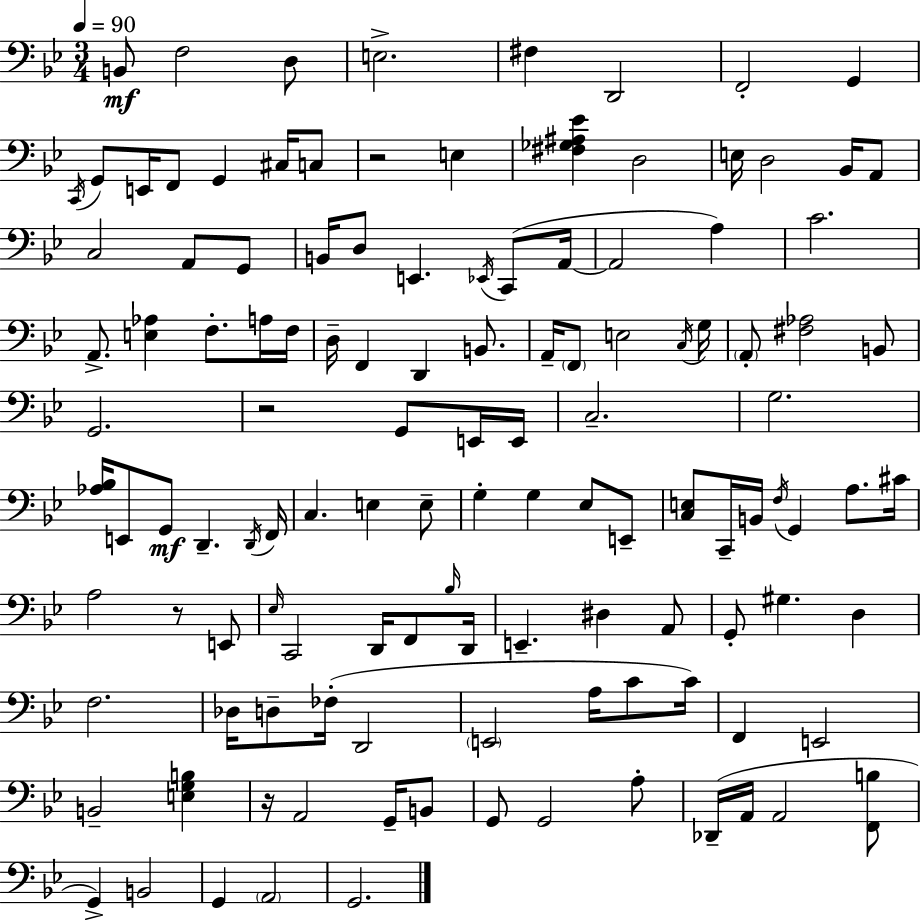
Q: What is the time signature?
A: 3/4